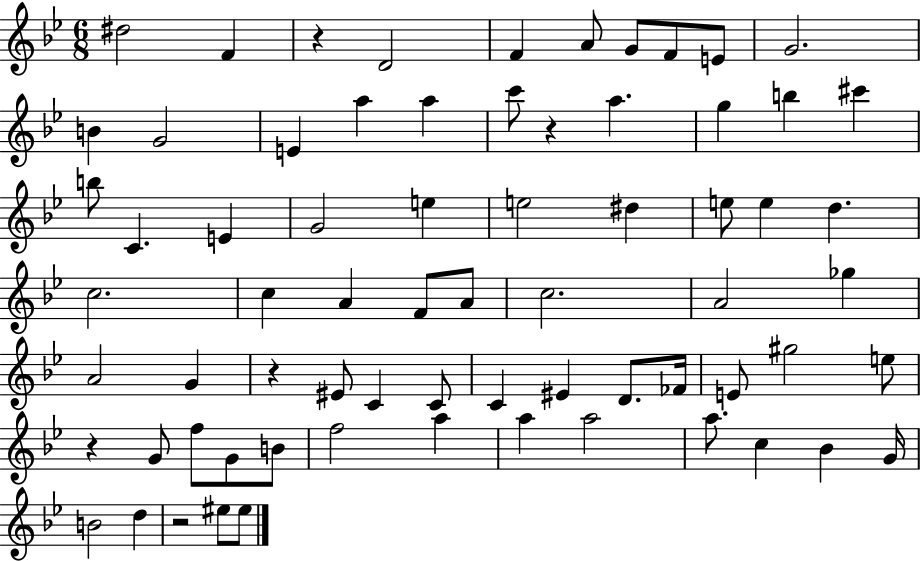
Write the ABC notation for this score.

X:1
T:
M:6/8
L:1/8
K:Bb
^d4 F2 | z2 D4 | F2 A G F =E | G6 |
=B2 G4 | =E2 a2 a2 | c' z2 a3 | g2 =b2 ^c'2 |
=b C3 =E2 | G4 =e2 | =e4 ^d2 | =e =e2 d3 |
c6 | c2 A2 F A | c6 | A4 _g2 |
A4 G2 | z2 ^E C2 C | C2 ^E2 D3/2 _F/2 | =E ^g4 =e |
z2 G f G =B | f4 a2 | a2 a4 | a3/2 c2 B2 G/2 |
=B4 d2 | z4 ^e ^e |]